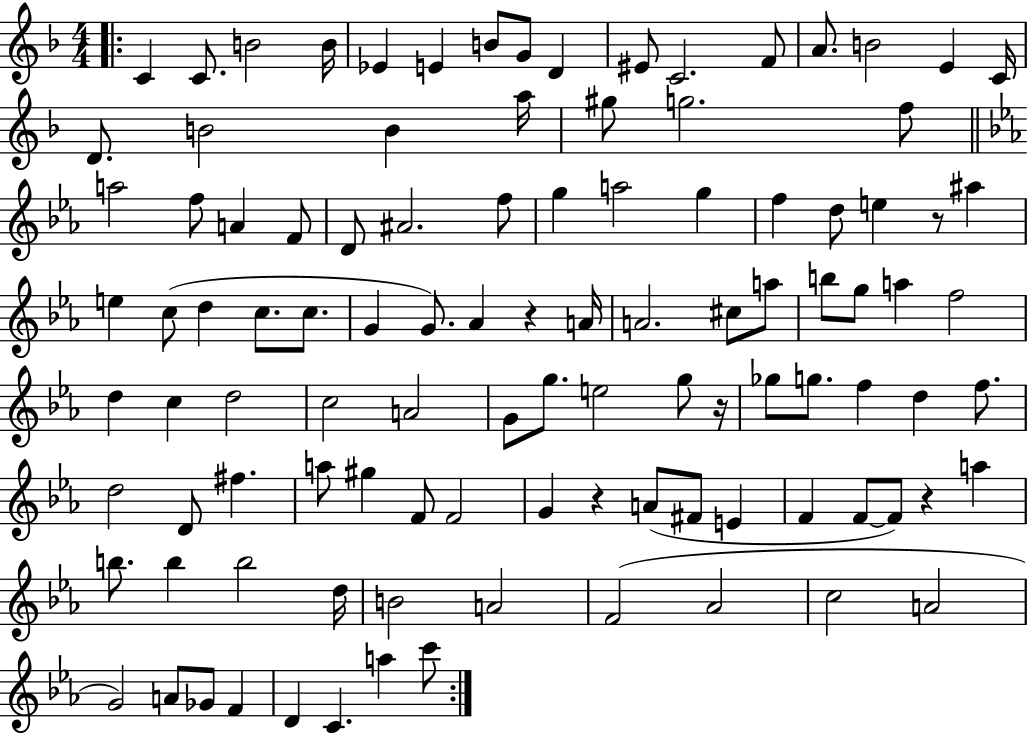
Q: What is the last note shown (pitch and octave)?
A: C6